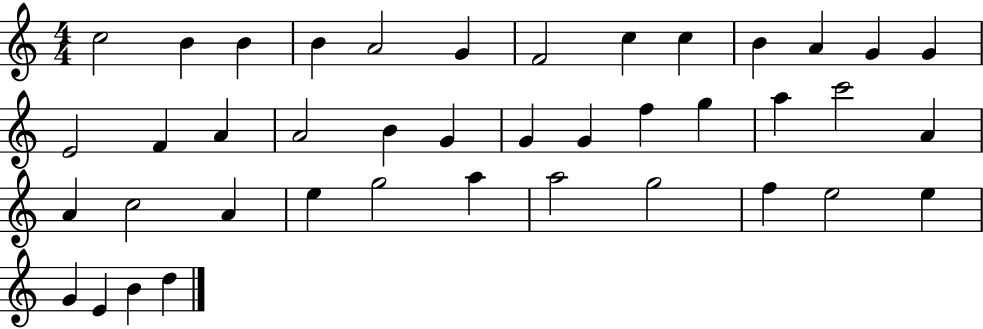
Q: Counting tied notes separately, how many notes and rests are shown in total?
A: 41